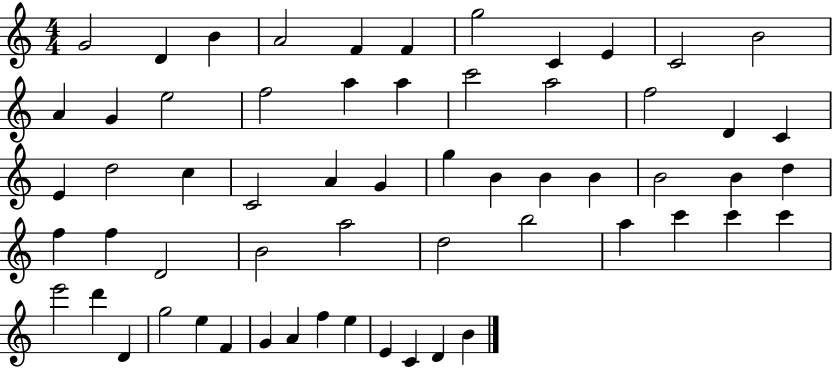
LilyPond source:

{
  \clef treble
  \numericTimeSignature
  \time 4/4
  \key c \major
  g'2 d'4 b'4 | a'2 f'4 f'4 | g''2 c'4 e'4 | c'2 b'2 | \break a'4 g'4 e''2 | f''2 a''4 a''4 | c'''2 a''2 | f''2 d'4 c'4 | \break e'4 d''2 c''4 | c'2 a'4 g'4 | g''4 b'4 b'4 b'4 | b'2 b'4 d''4 | \break f''4 f''4 d'2 | b'2 a''2 | d''2 b''2 | a''4 c'''4 c'''4 c'''4 | \break e'''2 d'''4 d'4 | g''2 e''4 f'4 | g'4 a'4 f''4 e''4 | e'4 c'4 d'4 b'4 | \break \bar "|."
}